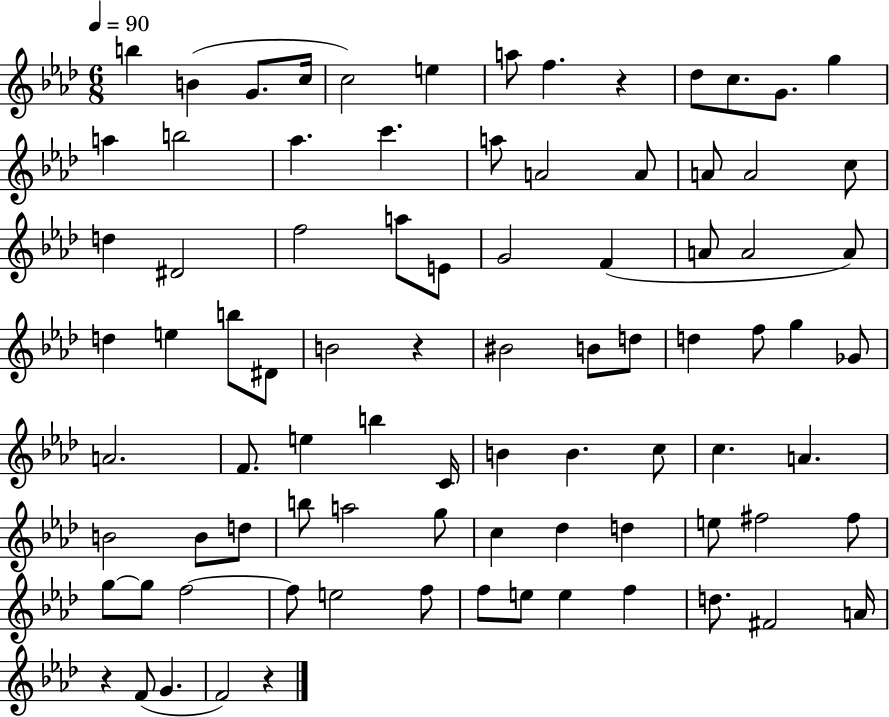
X:1
T:
M:6/8
L:1/8
Q:1/4=90
K:Ab
=b2 (=B2 G3/2 c/2 | c4) =e2 | =a f3 z2 | d c3/2 G3/2 g2 |
=a2 =b4 | a3 c'3 | =a =A4 =A | =A =A4 c |
=d2 ^D4 | f4 =a =E | G4 (F2 | =A =A4 =A) |
=d2 =e2 =b ^D | =B4 z2 | ^B4 =B =d | =d2 f g2 _G |
=A6 | F3/2 =e2 =b2 C/2 | =B2 =B3 c | c3 =A3 |
=B4 =B =d | =b =a4 g | c2 d2 =d2 | =e ^f4 ^f |
g- g f4- | f =e4 f | f =e =e2 f2 | =d3/2 ^F4 =A/2 |
z2 (F G3 | F4) z2 |]